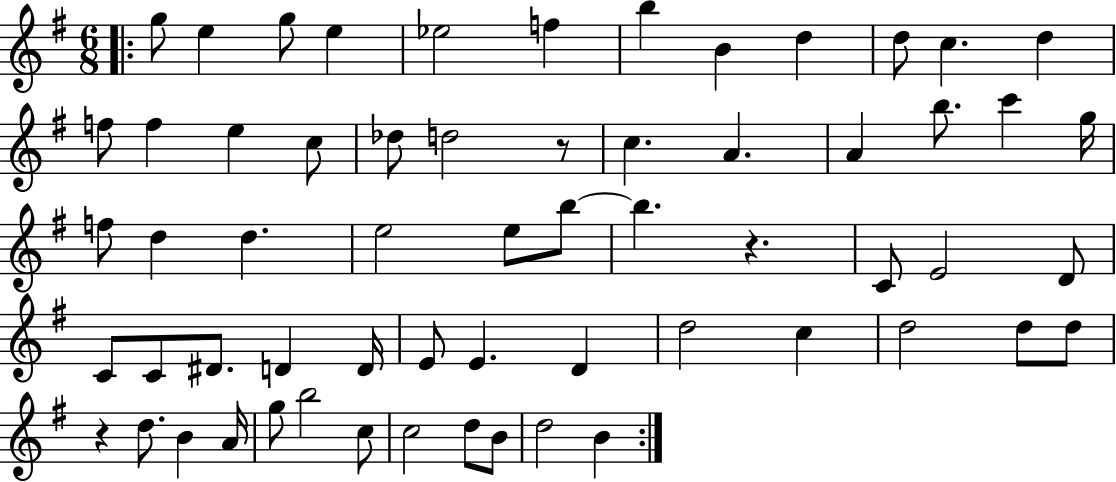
G5/e E5/q G5/e E5/q Eb5/h F5/q B5/q B4/q D5/q D5/e C5/q. D5/q F5/e F5/q E5/q C5/e Db5/e D5/h R/e C5/q. A4/q. A4/q B5/e. C6/q G5/s F5/e D5/q D5/q. E5/h E5/e B5/e B5/q. R/q. C4/e E4/h D4/e C4/e C4/e D#4/e. D4/q D4/s E4/e E4/q. D4/q D5/h C5/q D5/h D5/e D5/e R/q D5/e. B4/q A4/s G5/e B5/h C5/e C5/h D5/e B4/e D5/h B4/q